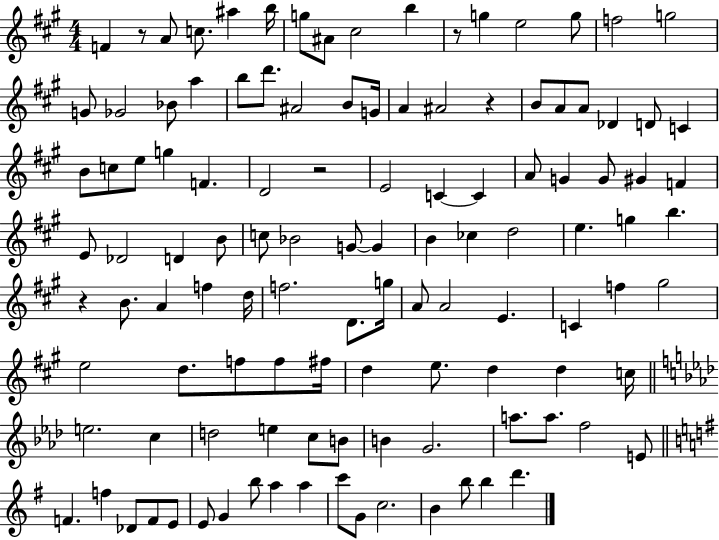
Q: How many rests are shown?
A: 5